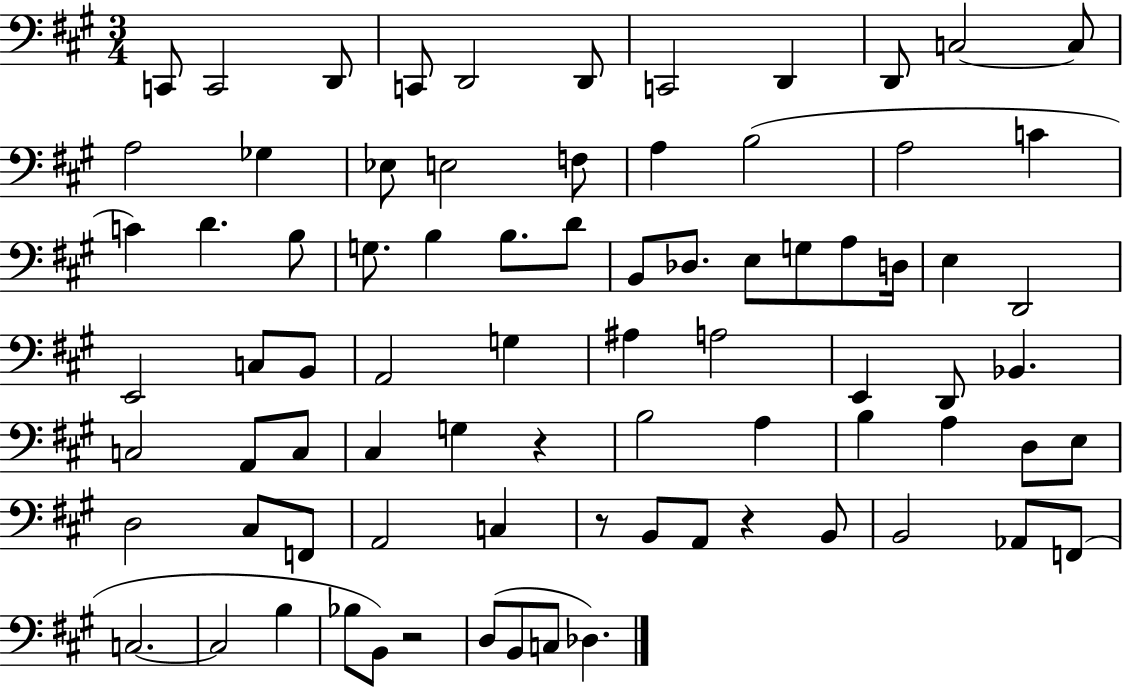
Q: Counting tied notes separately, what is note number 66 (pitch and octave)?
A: Ab2